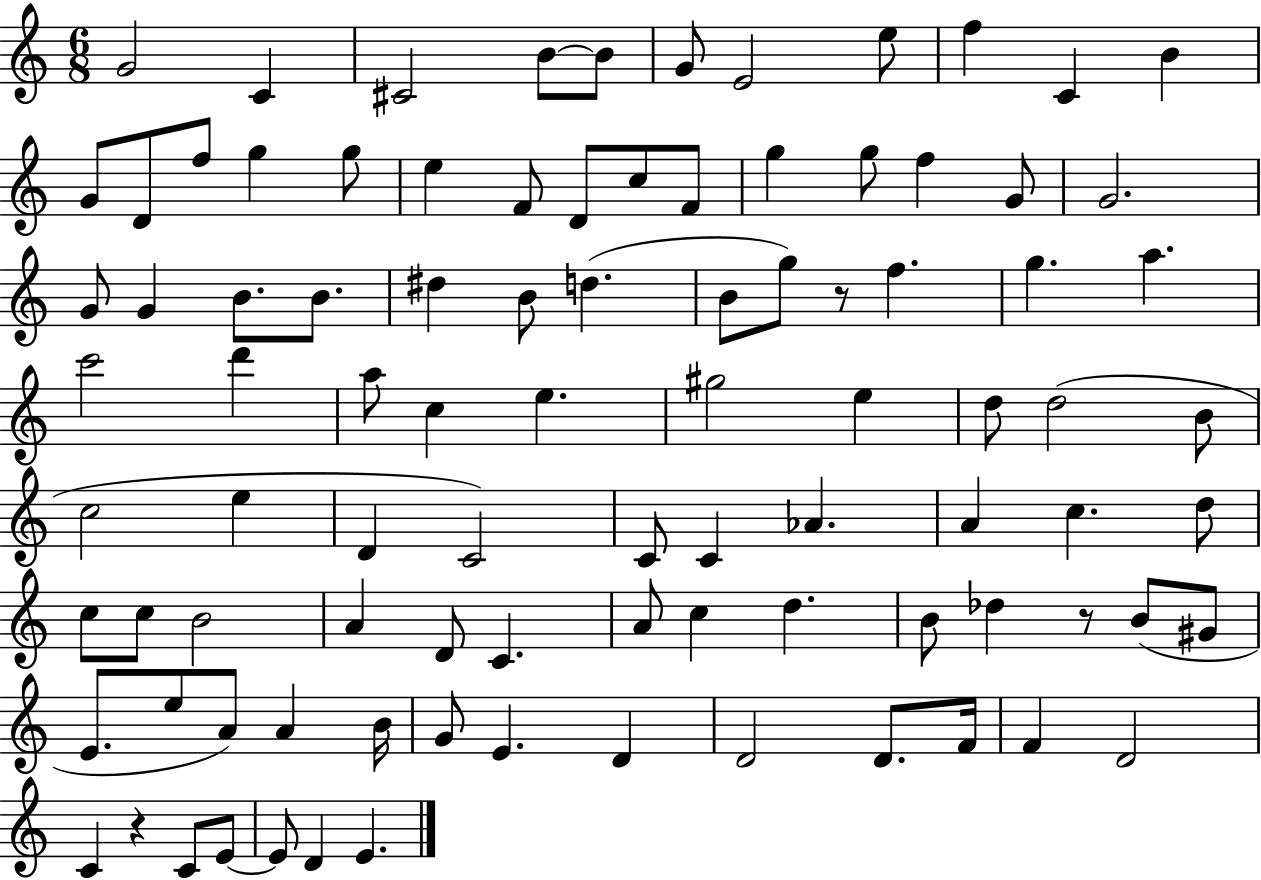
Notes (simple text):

G4/h C4/q C#4/h B4/e B4/e G4/e E4/h E5/e F5/q C4/q B4/q G4/e D4/e F5/e G5/q G5/e E5/q F4/e D4/e C5/e F4/e G5/q G5/e F5/q G4/e G4/h. G4/e G4/q B4/e. B4/e. D#5/q B4/e D5/q. B4/e G5/e R/e F5/q. G5/q. A5/q. C6/h D6/q A5/e C5/q E5/q. G#5/h E5/q D5/e D5/h B4/e C5/h E5/q D4/q C4/h C4/e C4/q Ab4/q. A4/q C5/q. D5/e C5/e C5/e B4/h A4/q D4/e C4/q. A4/e C5/q D5/q. B4/e Db5/q R/e B4/e G#4/e E4/e. E5/e A4/e A4/q B4/s G4/e E4/q. D4/q D4/h D4/e. F4/s F4/q D4/h C4/q R/q C4/e E4/e E4/e D4/q E4/q.